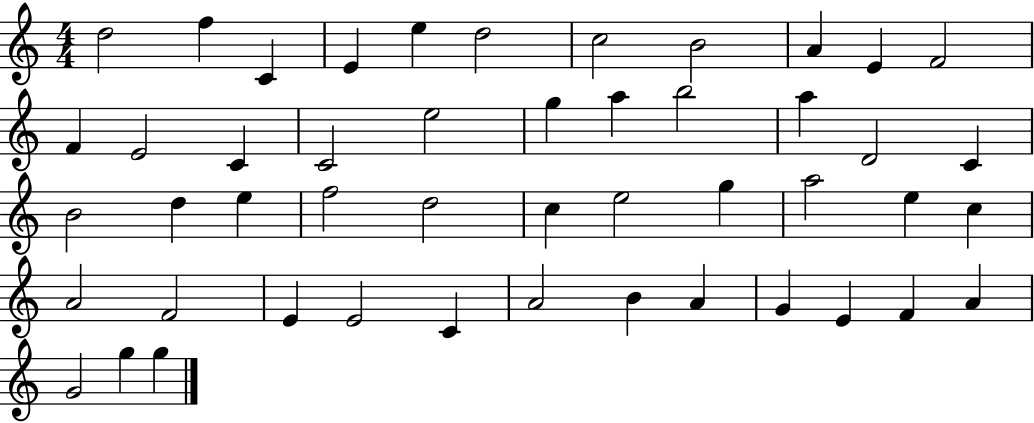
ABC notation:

X:1
T:
M:4/4
L:1/8
K:C
d4 f2 C2 | E2 e2 d4 | c4 B4 | A2 E2 F4 |
F2 E4 C2 | C4 e4 | g2 a2 b4 | a2 D4 C2 |
B4 d2 e2 | f4 d4 | c2 e4 g2 | a4 e2 c2 |
A4 F4 | E2 E4 C2 | A4 B2 A2 | G2 E2 F2 A2 |
G4 g2 g2 |]